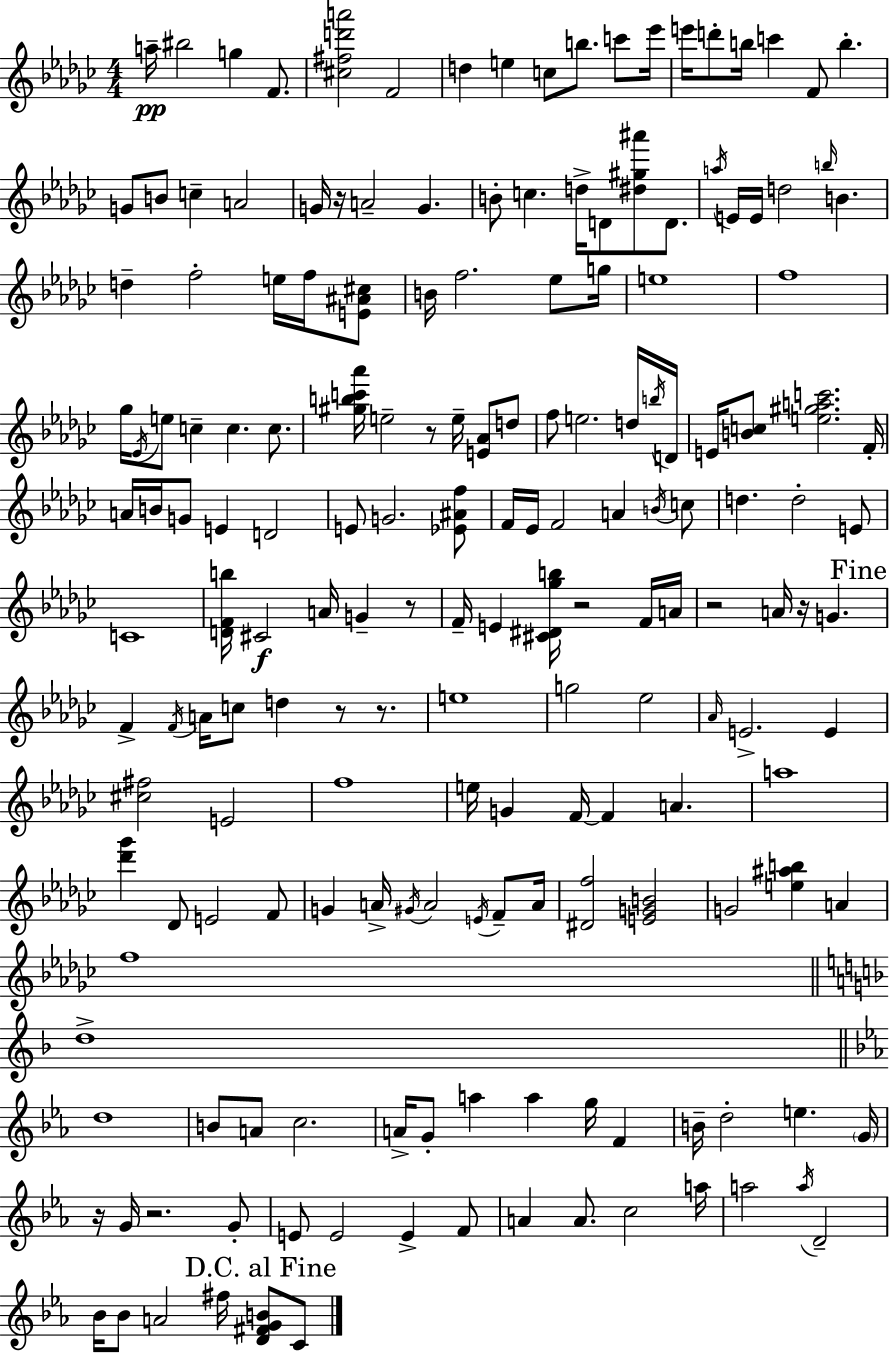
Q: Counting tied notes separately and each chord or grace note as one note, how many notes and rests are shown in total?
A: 178